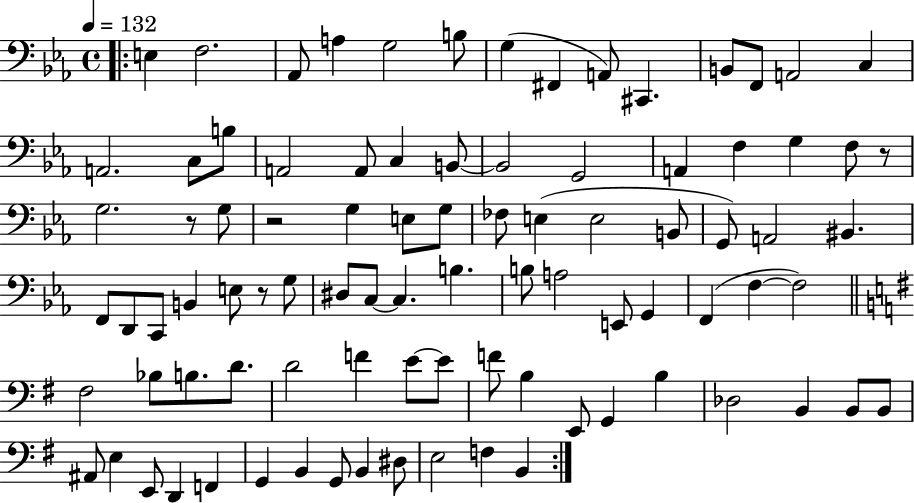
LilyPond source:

{
  \clef bass
  \time 4/4
  \defaultTimeSignature
  \key ees \major
  \tempo 4 = 132
  \repeat volta 2 { \bar ".|:" e4 f2. | aes,8 a4 g2 b8 | g4( fis,4 a,8) cis,4. | b,8 f,8 a,2 c4 | \break a,2. c8 b8 | a,2 a,8 c4 b,8~ | b,2 g,2 | a,4 f4 g4 f8 r8 | \break g2. r8 g8 | r2 g4 e8 g8 | fes8 e4( e2 b,8 | g,8) a,2 bis,4. | \break f,8 d,8 c,8 b,4 e8 r8 g8 | dis8 c8~ c4. b4. | b8 a2 e,8 g,4 | f,4( f4~ f2) | \break \bar "||" \break \key g \major fis2 bes8 b8. d'8. | d'2 f'4 e'8~ e'8 | f'8 b4 e,8 g,4 b4 | des2 b,4 b,8 b,8 | \break ais,8 e4 e,8 d,4 f,4 | g,4 b,4 g,8 b,4 dis8 | e2 f4 b,4 | }
}